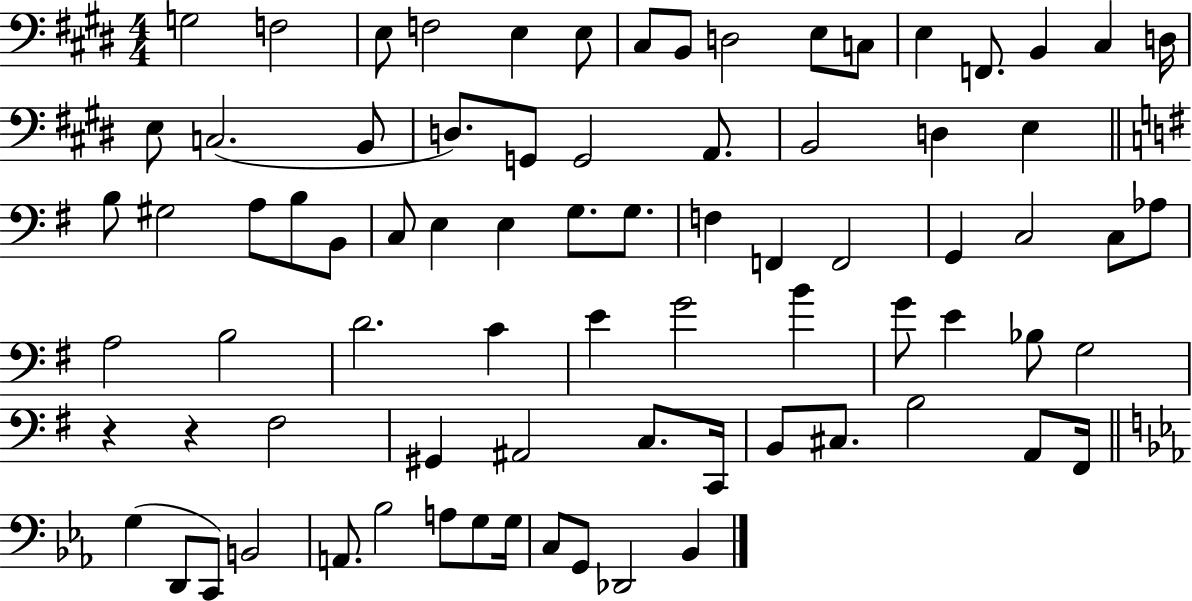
{
  \clef bass
  \numericTimeSignature
  \time 4/4
  \key e \major
  g2 f2 | e8 f2 e4 e8 | cis8 b,8 d2 e8 c8 | e4 f,8. b,4 cis4 d16 | \break e8 c2.( b,8 | d8.) g,8 g,2 a,8. | b,2 d4 e4 | \bar "||" \break \key e \minor b8 gis2 a8 b8 b,8 | c8 e4 e4 g8. g8. | f4 f,4 f,2 | g,4 c2 c8 aes8 | \break a2 b2 | d'2. c'4 | e'4 g'2 b'4 | g'8 e'4 bes8 g2 | \break r4 r4 fis2 | gis,4 ais,2 c8. c,16 | b,8 cis8. b2 a,8 fis,16 | \bar "||" \break \key c \minor g4( d,8 c,8) b,2 | a,8. bes2 a8 g8 g16 | c8 g,8 des,2 bes,4 | \bar "|."
}